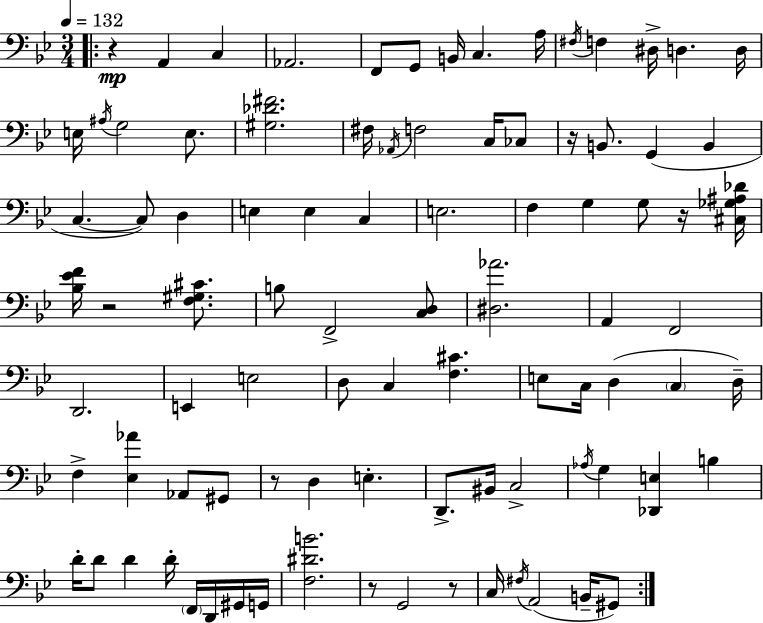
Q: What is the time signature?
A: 3/4